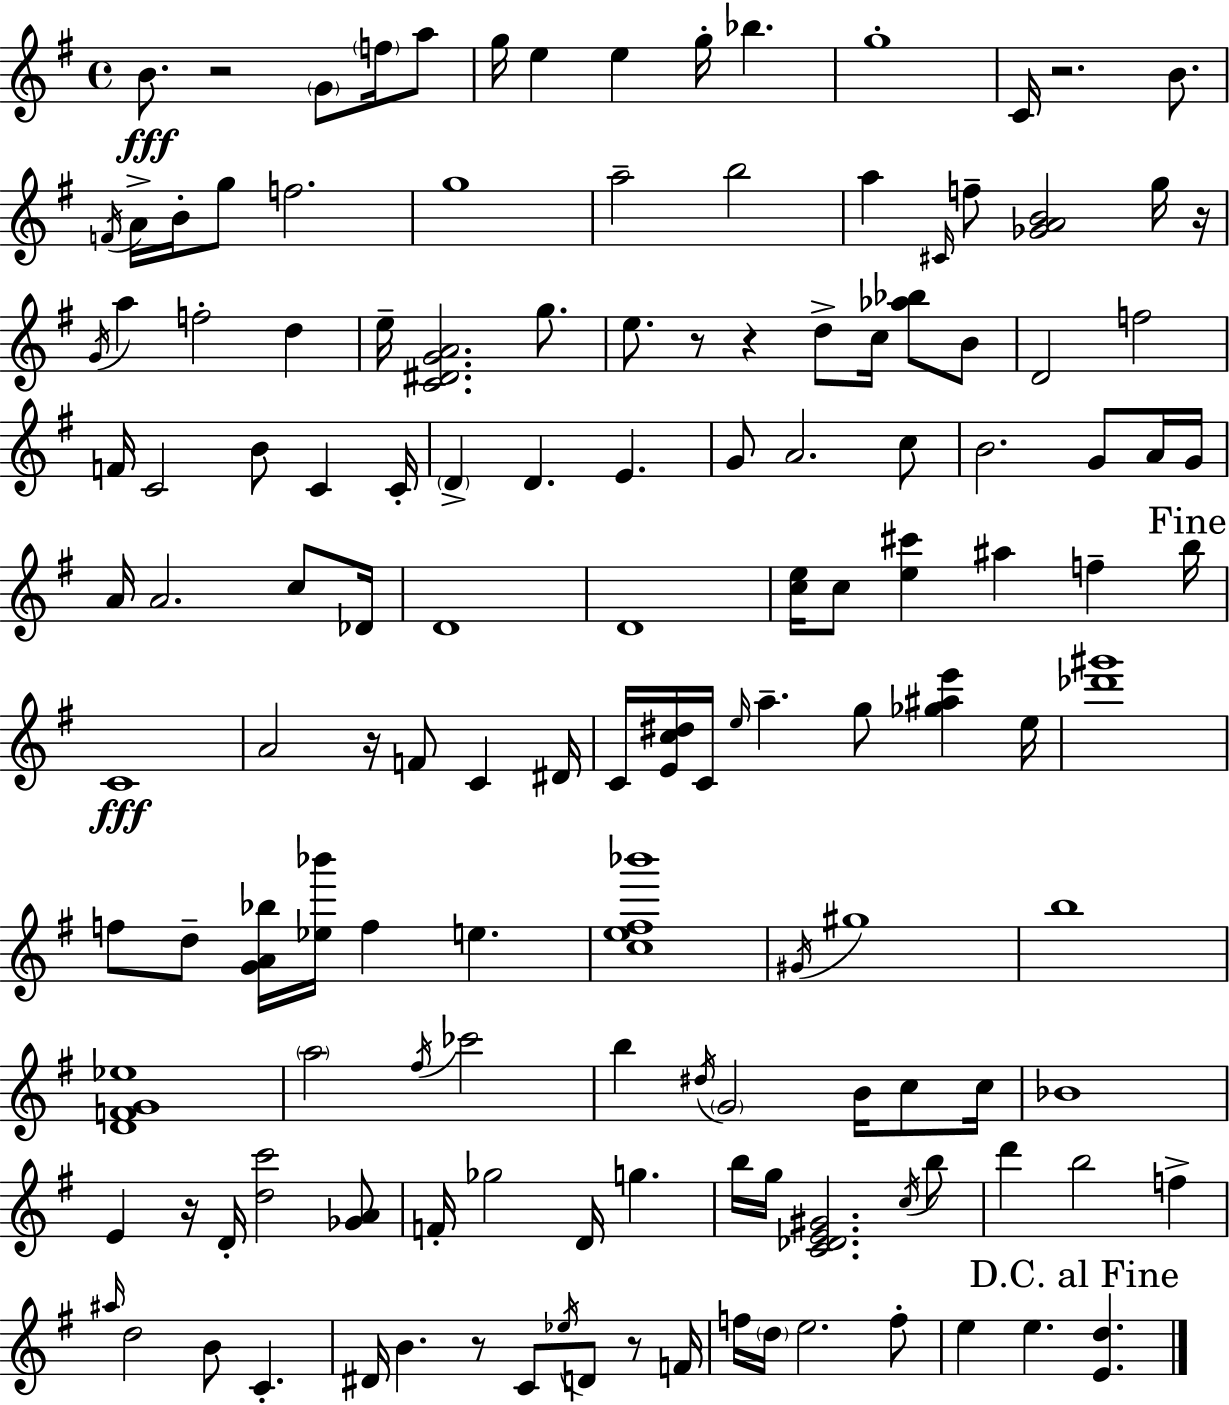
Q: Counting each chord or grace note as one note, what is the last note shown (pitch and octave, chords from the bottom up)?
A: [E4,D5]